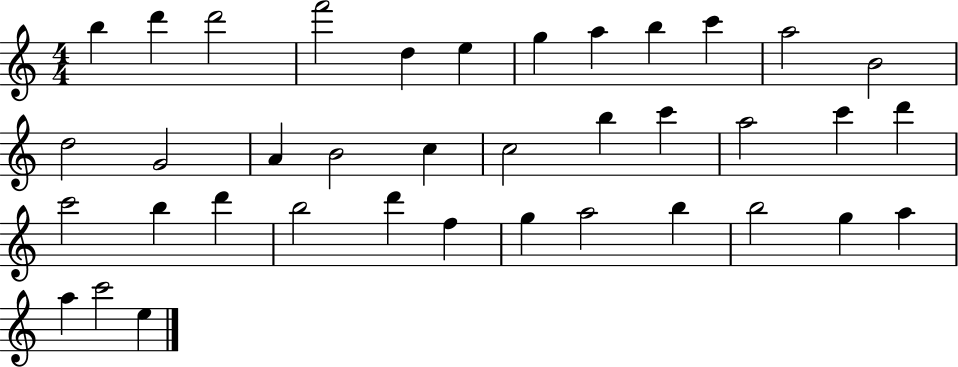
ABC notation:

X:1
T:
M:4/4
L:1/8
K:C
b2 d'2 d'4 | f'4 d2 e2 | g2 a2 b2 c'2 | a4 B4 |
d4 G4 | A2 B4 c2 | c4 b2 c'2 | a4 c'2 d'2 |
c'4 b2 d'2 | b4 d'2 f2 | g2 a4 b2 | b4 g2 a2 |
a2 c'4 e2 |]